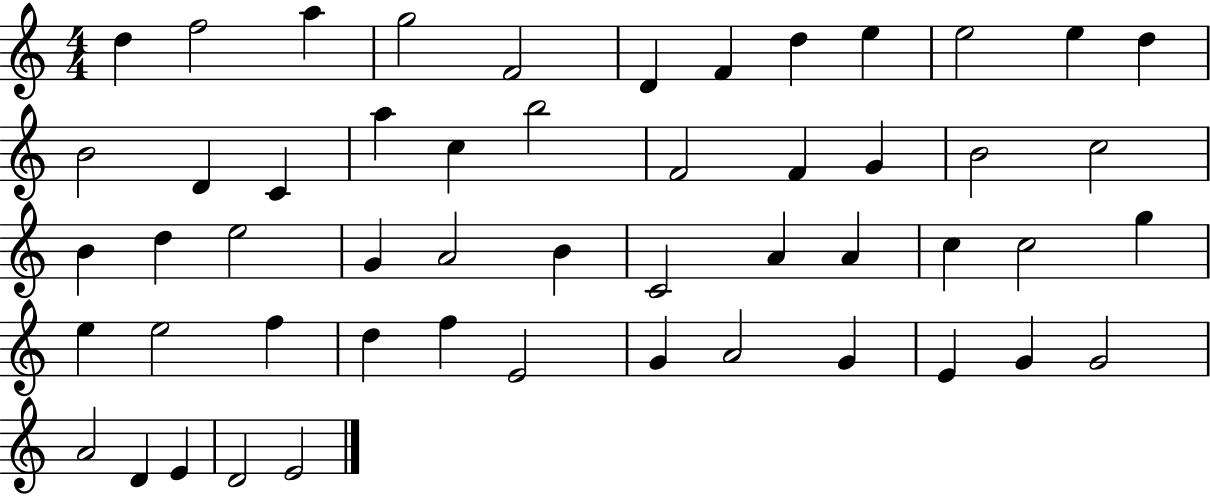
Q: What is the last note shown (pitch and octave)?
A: E4